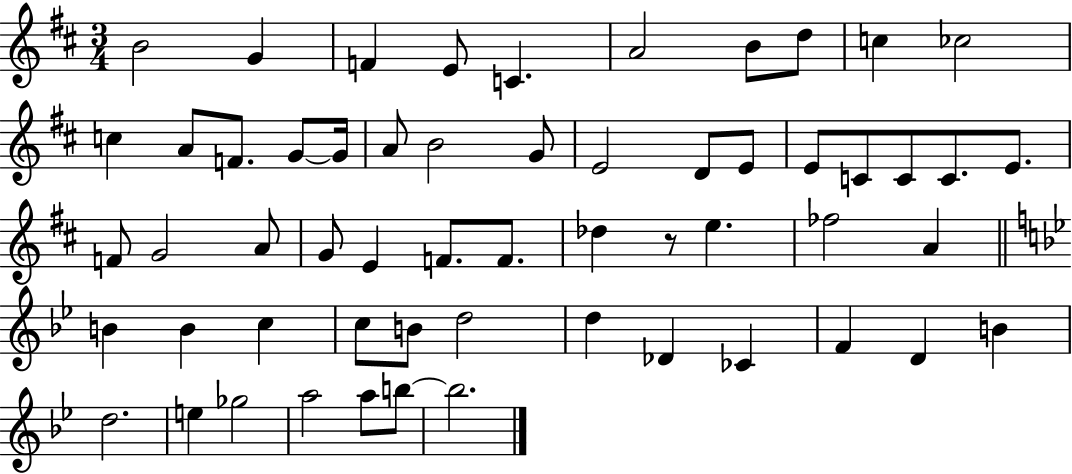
{
  \clef treble
  \numericTimeSignature
  \time 3/4
  \key d \major
  b'2 g'4 | f'4 e'8 c'4. | a'2 b'8 d''8 | c''4 ces''2 | \break c''4 a'8 f'8. g'8~ g'16 | a'8 b'2 g'8 | e'2 d'8 e'8 | e'8 c'8 c'8 c'8. e'8. | \break f'8 g'2 a'8 | g'8 e'4 f'8. f'8. | des''4 r8 e''4. | fes''2 a'4 | \break \bar "||" \break \key bes \major b'4 b'4 c''4 | c''8 b'8 d''2 | d''4 des'4 ces'4 | f'4 d'4 b'4 | \break d''2. | e''4 ges''2 | a''2 a''8 b''8~ | b''2. | \break \bar "|."
}